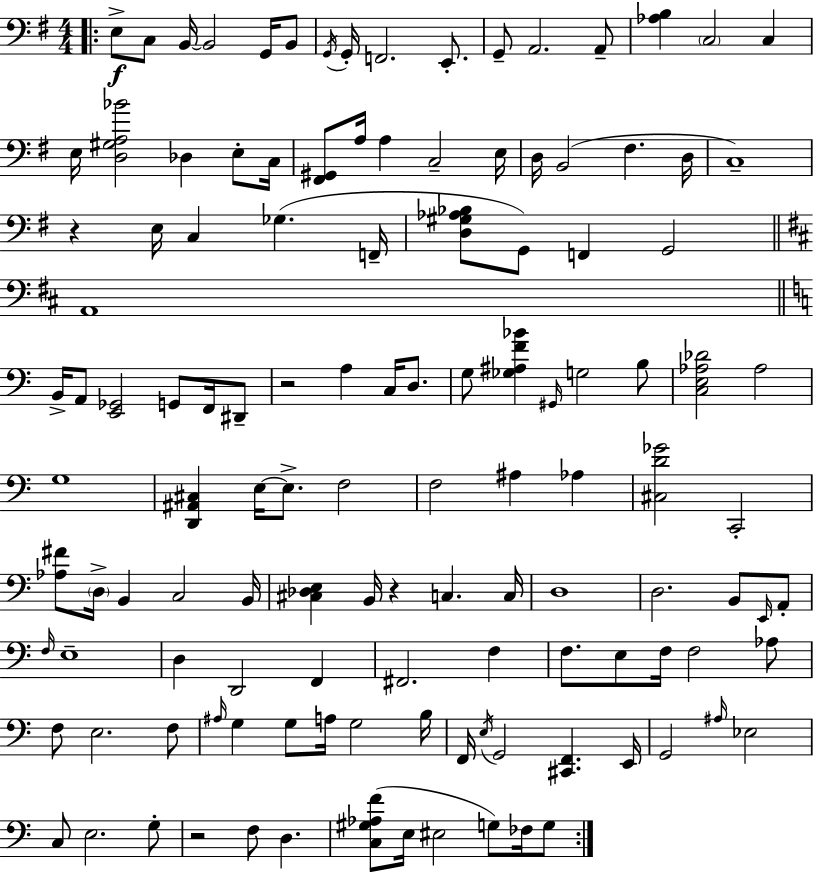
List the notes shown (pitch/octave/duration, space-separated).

E3/e C3/e B2/s B2/h G2/s B2/e {G2/s} G2/s F2/h. E2/e. G2/e A2/h. A2/e [Ab3,B3]/q C3/h C3/q E3/s [D3,G#3,A3,Bb4]/h Db3/q E3/e C3/s [F#2,G#2]/e A3/s A3/q C3/h E3/s D3/s B2/h F#3/q. D3/s C3/w R/q E3/s C3/q Gb3/q. F2/s [D3,G#3,Ab3,Bb3]/e G2/e F2/q G2/h A2/w B2/s A2/e [E2,Gb2]/h G2/e F2/s D#2/e R/h A3/q C3/s D3/e. G3/e [Gb3,A#3,F4,Bb4]/q {G#2/s} G3/h B3/e [C3,E3,Ab3,Db4]/h Ab3/h G3/w [D2,A#2,C#3]/q E3/s E3/e. F3/h F3/h A#3/q Ab3/q [C#3,D4,Gb4]/h C2/h [Ab3,F#4]/e D3/s B2/q C3/h B2/s [C#3,Db3,E3]/q B2/s R/q C3/q. C3/s D3/w D3/h. B2/e {E2/s} A2/e {F3/s} E3/w D3/q D2/h F2/q F#2/h. F3/q F3/e. E3/e F3/s F3/h Ab3/e F3/e E3/h. F3/e {A#3/s} G3/q G3/e A3/s G3/h B3/s F2/s {E3/s} G2/h [C#2,F2]/q. E2/s G2/h {A#3/s} Eb3/h C3/e E3/h. G3/e R/h F3/e D3/q. [C3,G#3,Ab3,F4]/e E3/s E#3/h G3/e Fb3/s G3/e